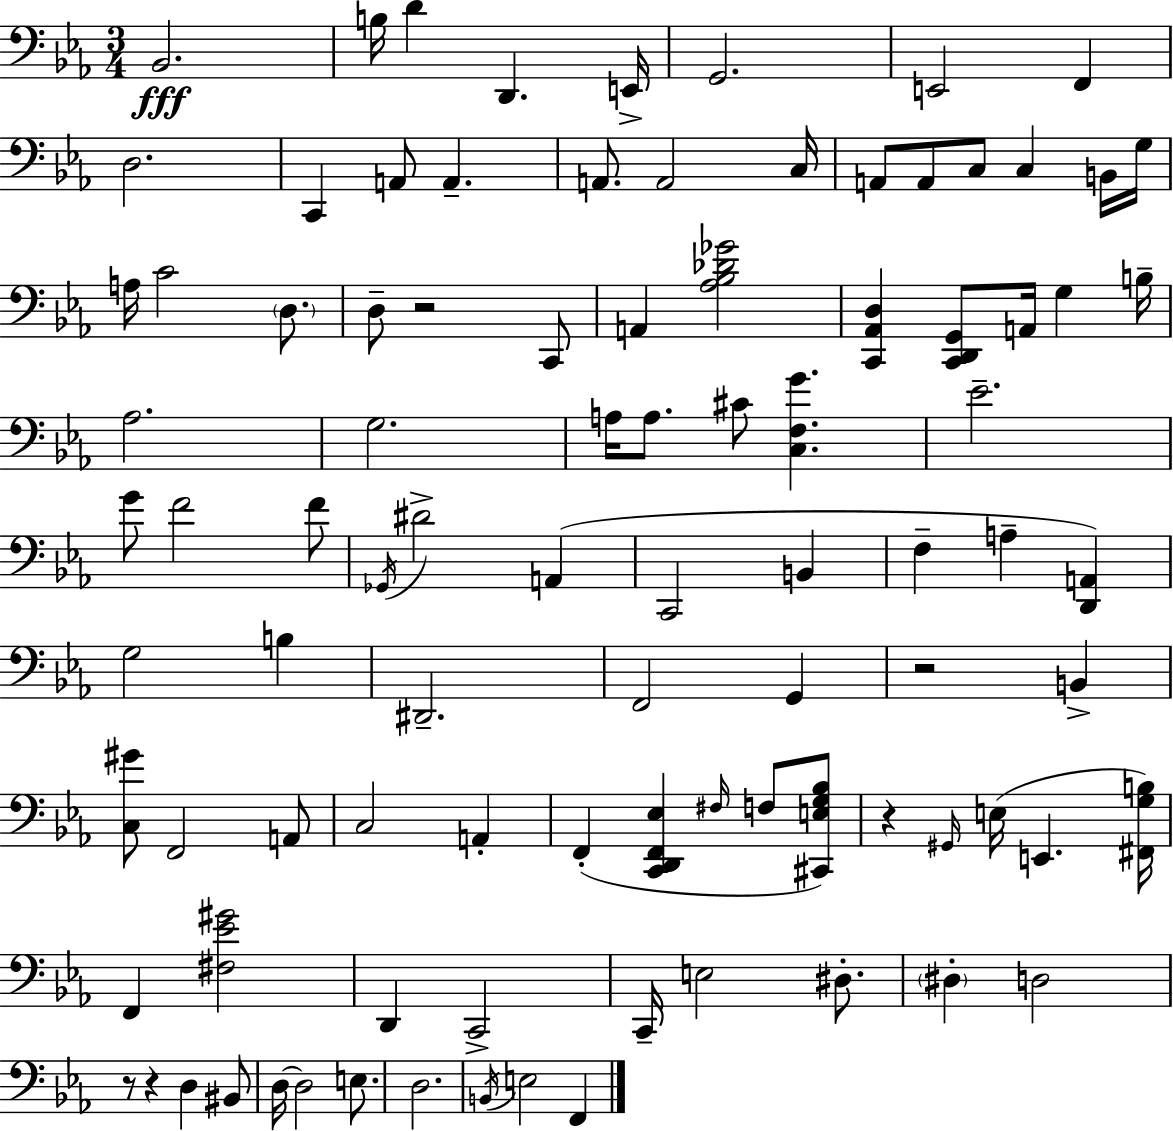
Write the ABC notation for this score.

X:1
T:
M:3/4
L:1/8
K:Eb clef=bass
!fff!B,,6 | =B,/2 D2 D,,3 !accent!=E,,/2 | G,,6 | =E,,4 F,,2 |
D,6 | C,,2 =A,, !tenuto!=A,,3 | =A,,3/2 =A,,4 C,/2 | =A,, =A,, C, C,2 =B,,/2 G,/2 |
=A,/2 C4 D,3/2 | !tenuto!D, z4 C,, | =A,,2 [_A,B,_D_G]4 | [C,,A,,D,]2 [C,,D,,G,,] =A,,/2 G,2 !tenuto!=B,/2 |
A,6 | G,6 | =A,/2 =A,3/2 ^C [=C,F,G]3 | !tenuto!E6 |
G F4 F | {/_G,,/2} !accent!^D4 (=A,,2 | C,,4 =B,,2 | !tenuto!F,2 !tenuto!=A,2 [D,,=A,,]2) |
G,4 =B,2 | !tenuto!^D,,6 | F,,4 G,,2 | z4 !accent!=B,,2 |
[C,^G] F,,4 =A,, | C,4 .=A,,2 | (.F,,2 [C,,D,,F,,E,]2 {^F,/2} =F, [^C,,=E,G,B,]) | z2 {^G,,/2} (=E,/2 =E,,3 [^F,,=G,=B,]/2) |
F,,2 [^F,E^G]4 | D,,2 !accent!C,,4 | !tenuto!C,,/2 =E,4 .^D,3/2 | .^D,2 =D,4 |
z z2 D,2 ^B,, | D,/2- D,4 =E,3/2 | D,6 | {/=B,,/2} =E,4 F,,2 |]